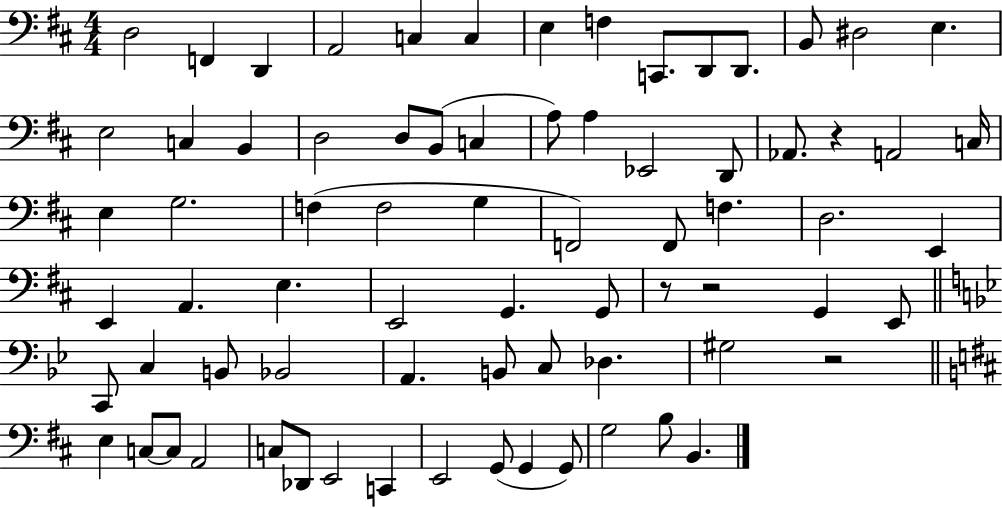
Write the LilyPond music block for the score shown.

{
  \clef bass
  \numericTimeSignature
  \time 4/4
  \key d \major
  d2 f,4 d,4 | a,2 c4 c4 | e4 f4 c,8. d,8 d,8. | b,8 dis2 e4. | \break e2 c4 b,4 | d2 d8 b,8( c4 | a8) a4 ees,2 d,8 | aes,8. r4 a,2 c16 | \break e4 g2. | f4( f2 g4 | f,2) f,8 f4. | d2. e,4 | \break e,4 a,4. e4. | e,2 g,4. g,8 | r8 r2 g,4 e,8 | \bar "||" \break \key g \minor c,8 c4 b,8 bes,2 | a,4. b,8 c8 des4. | gis2 r2 | \bar "||" \break \key b \minor e4 c8~ c8 a,2 | c8 des,8 e,2 c,4 | e,2 g,8( g,4 g,8) | g2 b8 b,4. | \break \bar "|."
}